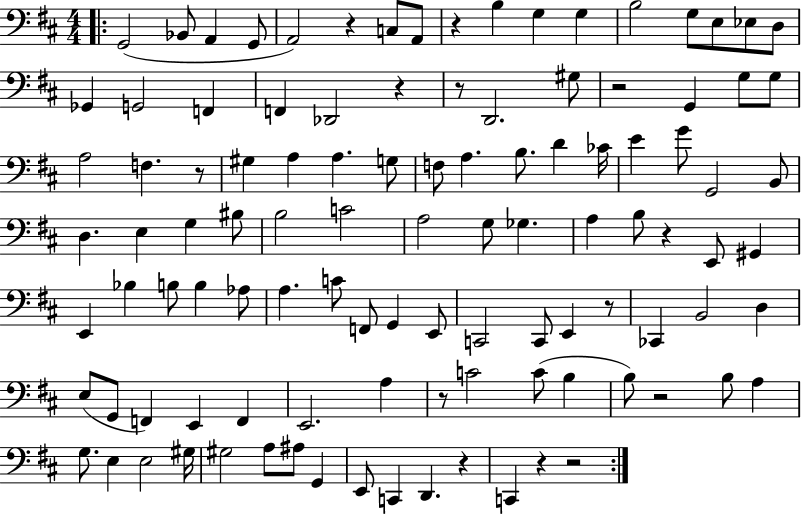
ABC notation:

X:1
T:
M:4/4
L:1/8
K:D clef=bass
|: (G,,4 _B,, A,,2 G,, | A,,4) z2 =C, A,, | z2 B,2 G,2 G,2 | B,4 G, E, _E, D, |
_G,,2 =G,,4 =F,,2 | =F,,2 _D,,4 z2 | z D,,6 ^G, | z4 G,,2 G, G, |
A,4 =F,3 z | ^G,2 A,2 A,3 =G, | =F, A,3 B,3/2 D2 _C/2 | E2 G G,,4 B,, |
D,3 E,2 G,2 ^B, | B,4 =C4 | A,4 G, _G,3 | A,2 B, z2 E,, ^G,,2 |
E,,2 _B,2 =B, =B,2 _A, | A,3 =C =F,, G,,2 E,, | =C,,4 =C,, E,,2 z | _C,,2 B,,4 D,2 |
(E, G,, =F,,2) E,,2 =F,,2 | E,,6 A,2 | z =C4 (=C B,2 | B,) z4 B, A,2 |
G,3/2 E,2 E,4 ^G,/2 | ^G,4 A, ^A, =G,,2 | E,, =C,,2 D,,3 z2 | =C,,2 z2 z4 :|